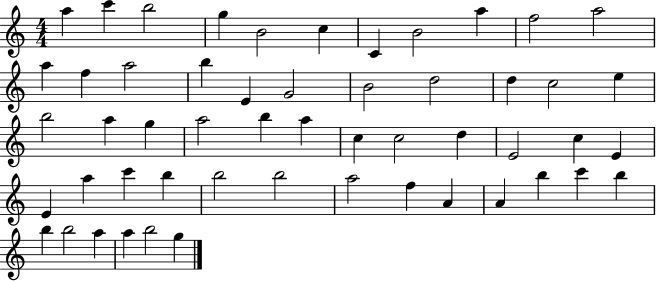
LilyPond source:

{
  \clef treble
  \numericTimeSignature
  \time 4/4
  \key c \major
  a''4 c'''4 b''2 | g''4 b'2 c''4 | c'4 b'2 a''4 | f''2 a''2 | \break a''4 f''4 a''2 | b''4 e'4 g'2 | b'2 d''2 | d''4 c''2 e''4 | \break b''2 a''4 g''4 | a''2 b''4 a''4 | c''4 c''2 d''4 | e'2 c''4 e'4 | \break e'4 a''4 c'''4 b''4 | b''2 b''2 | a''2 f''4 a'4 | a'4 b''4 c'''4 b''4 | \break b''4 b''2 a''4 | a''4 b''2 g''4 | \bar "|."
}